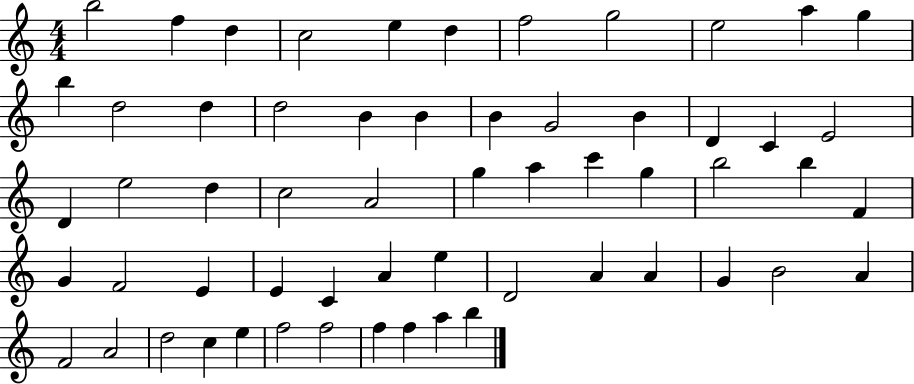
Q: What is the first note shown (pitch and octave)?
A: B5